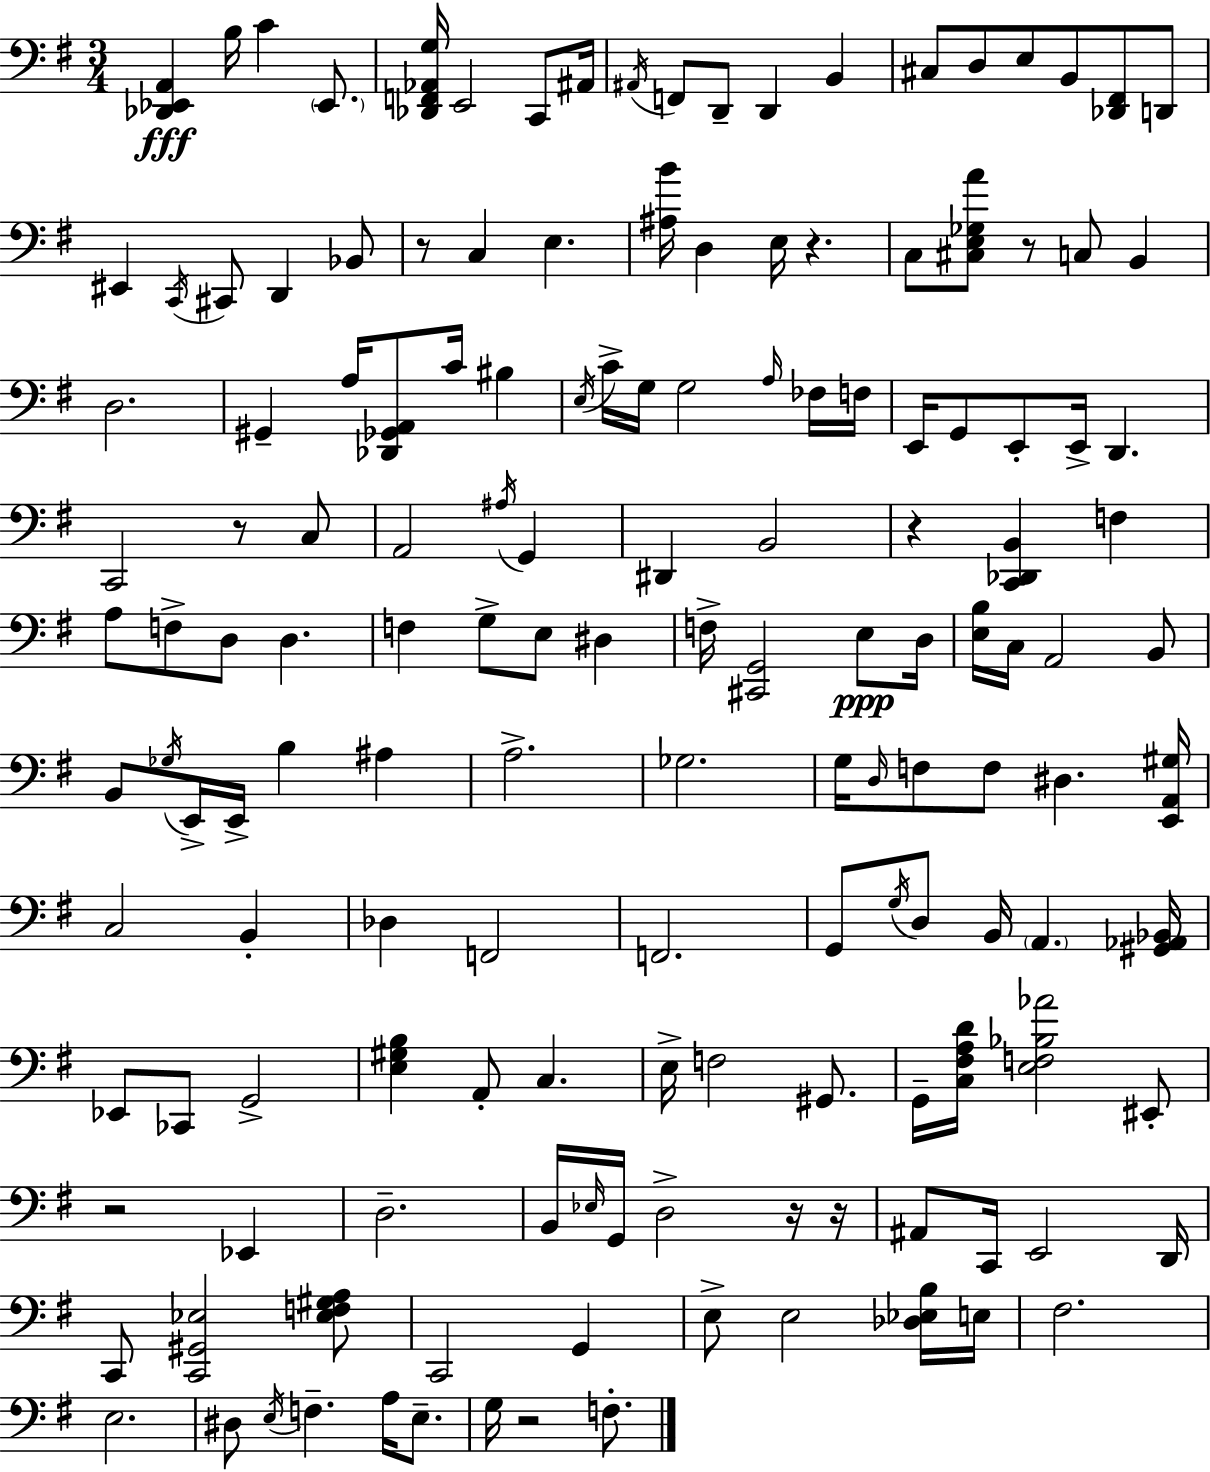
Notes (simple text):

[Db2,Eb2,A2]/q B3/s C4/q Eb2/e. [Db2,F2,Ab2,G3]/s E2/h C2/e A#2/s {A#2/s} F2/e D2/e D2/q B2/q C#3/e D3/e E3/e B2/e [Db2,F#2]/e D2/e E#2/q {C2/s} C#2/e D2/q Bb2/e R/e C3/q E3/q. [A#3,B4]/s D3/q E3/s R/q. C3/e [C#3,E3,Gb3,A4]/e R/e C3/e B2/q D3/h. G#2/q A3/s [Db2,Gb2,A2]/e C4/s B#3/q {E3/s} C4/s G3/s G3/h {A3/s} Fb3/s F3/s E2/s G2/e E2/e E2/s D2/q. C2/h R/e C3/e A2/h {A#3/s} G2/q D#2/q B2/h R/q [C2,Db2,B2]/q F3/q A3/e F3/e D3/e D3/q. F3/q G3/e E3/e D#3/q F3/s [C#2,G2]/h E3/e D3/s [E3,B3]/s C3/s A2/h B2/e B2/e {Gb3/s} E2/s E2/s B3/q A#3/q A3/h. Gb3/h. G3/s {D3/s} F3/e F3/e D#3/q. [E2,A2,G#3]/s C3/h B2/q Db3/q F2/h F2/h. G2/e {G3/s} D3/e B2/s A2/q. [G#2,Ab2,Bb2]/s Eb2/e Cb2/e G2/h [E3,G#3,B3]/q A2/e C3/q. E3/s F3/h G#2/e. G2/s [C3,F#3,A3,D4]/s [E3,F3,Bb3,Ab4]/h E#2/e R/h Eb2/q D3/h. B2/s {Eb3/s} G2/s D3/h R/s R/s A#2/e C2/s E2/h D2/s C2/e [C2,G#2,Eb3]/h [Eb3,F3,G#3,A3]/e C2/h G2/q E3/e E3/h [Db3,Eb3,B3]/s E3/s F#3/h. E3/h. D#3/e {E3/s} F3/q. A3/s E3/e. G3/s R/h F3/e.